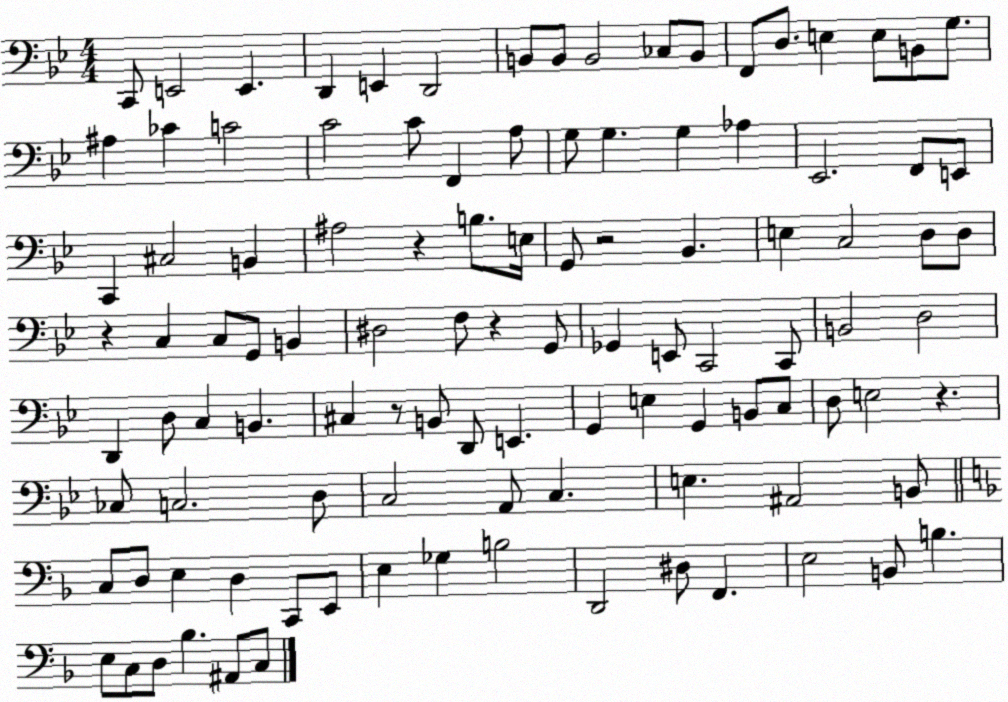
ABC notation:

X:1
T:
M:4/4
L:1/8
K:Bb clef=bass
C,, =E,,4 =E,,3 | D,,2 =E,,2 D,,4 | =B,, =B,, =B,,4 _C, =B,, | F,, D,3/2 =E,2 =E, =B,, G,3/2 |
^A,2 _C2 =C4 | C4 C F,,2 A, | G, G,3 G,2 _A,2 | E,,6 F,, =E,, |
C,,2 ^C,4 =B,,2 | ^A,4 z2 =B,3/2 =E,/2 | G,, z4 B,,3 | =E,2 C,4 D, D, |
z2 C,2 C, G,, =B,,2 | ^D,4 F, z2 G,, | _G,,2 =E,, C,,4 C,, | =B,,4 D,4 |
D,,2 D, C,2 =B,,3 | ^C,2 z =B,, D,, =E,,3 | G,,2 =E,2 G,,2 =B,, C, | D, =E,4 z3 |
_C, =C,6 D, | C,4 A,, C,3 | =E,3 ^A,,4 =B,, ||
K:F clef=bass
C, D, E,2 D,2 C,, E,, | E,2 _G,2 =B,4 | D,,4 ^D, F,,3 | E,4 =B,, =B,3 |
E, C, D, B,3 ^A,, C, |]